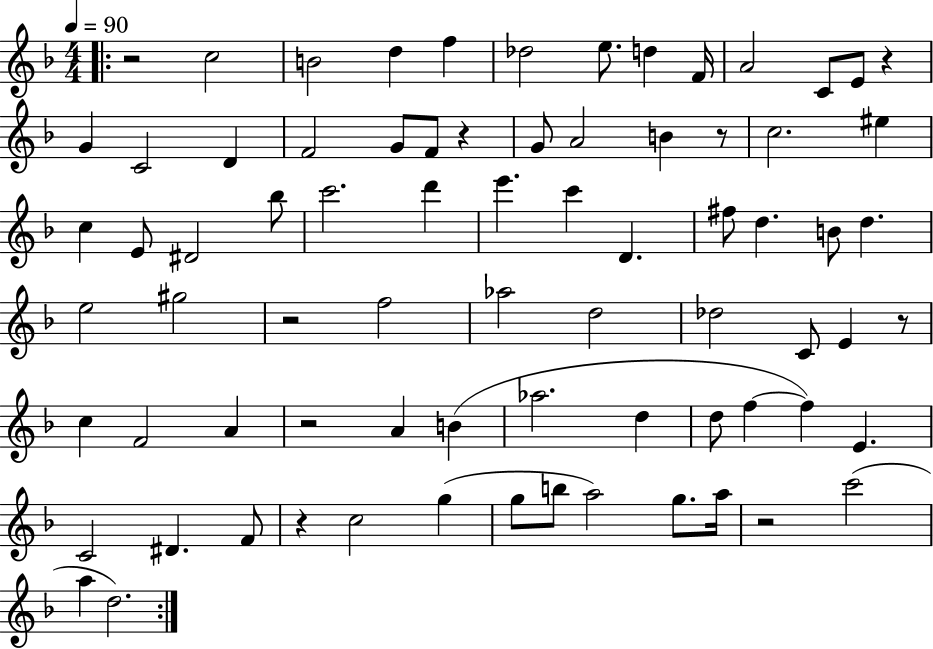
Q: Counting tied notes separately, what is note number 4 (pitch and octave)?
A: F5